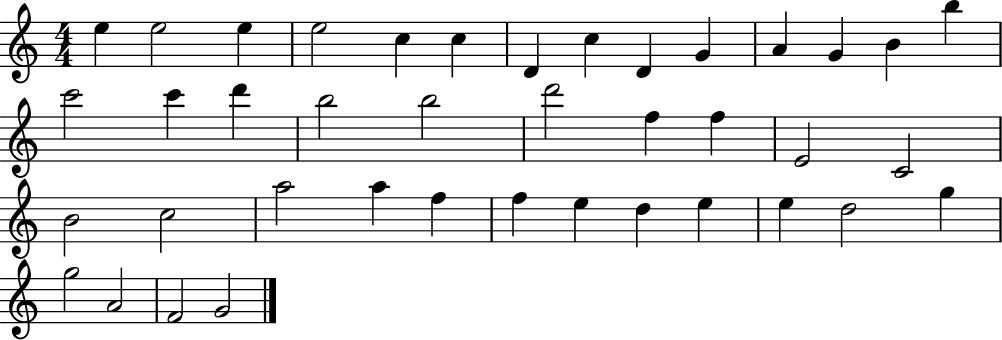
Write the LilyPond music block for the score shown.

{
  \clef treble
  \numericTimeSignature
  \time 4/4
  \key c \major
  e''4 e''2 e''4 | e''2 c''4 c''4 | d'4 c''4 d'4 g'4 | a'4 g'4 b'4 b''4 | \break c'''2 c'''4 d'''4 | b''2 b''2 | d'''2 f''4 f''4 | e'2 c'2 | \break b'2 c''2 | a''2 a''4 f''4 | f''4 e''4 d''4 e''4 | e''4 d''2 g''4 | \break g''2 a'2 | f'2 g'2 | \bar "|."
}